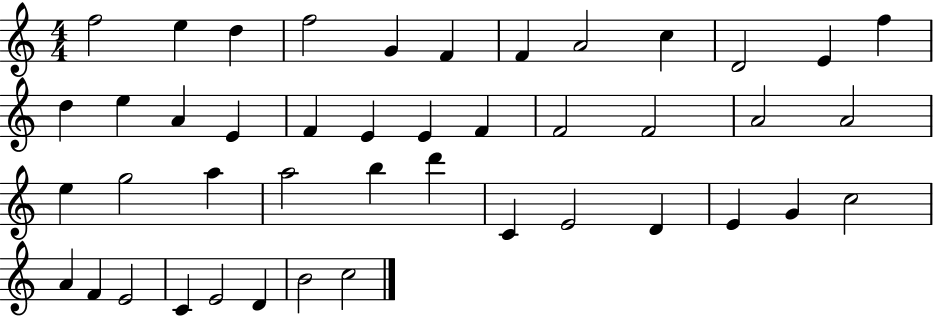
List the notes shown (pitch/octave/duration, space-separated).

F5/h E5/q D5/q F5/h G4/q F4/q F4/q A4/h C5/q D4/h E4/q F5/q D5/q E5/q A4/q E4/q F4/q E4/q E4/q F4/q F4/h F4/h A4/h A4/h E5/q G5/h A5/q A5/h B5/q D6/q C4/q E4/h D4/q E4/q G4/q C5/h A4/q F4/q E4/h C4/q E4/h D4/q B4/h C5/h